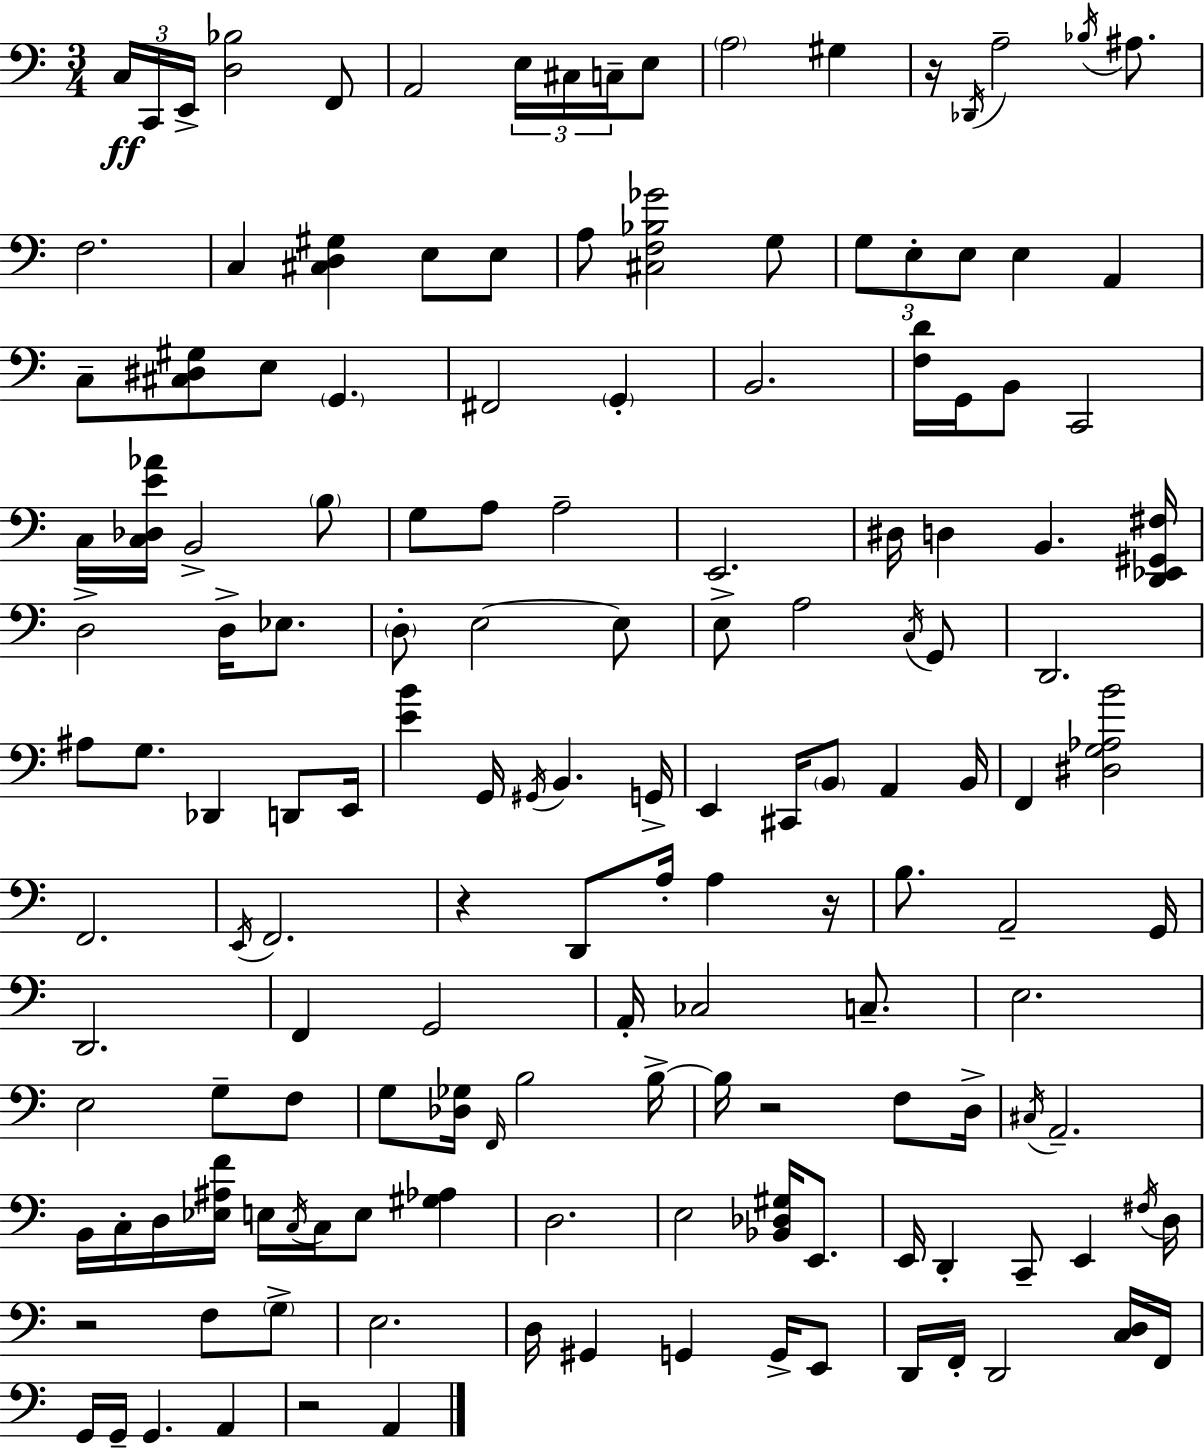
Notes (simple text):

3(C3/s C2/s E2/s) [D3,Bb3]/h F2/e A2/h 3(E3/s C#3/s C3/s) E3/e A3/h G#3/q R/s {Db2/s} A3/h {Bb3/s} A#3/e. F3/h. C3/q [C#3,D3,G#3]/q E3/e E3/e A3/e [C#3,F3,Bb3,Gb4]/h G3/e 3(G3/e E3/e E3/e) E3/q A2/q C3/e [C#3,D#3,G#3]/e E3/e G2/q. F#2/h G2/q B2/h. [F3,D4]/s G2/s B2/e C2/h C3/s [C3,Db3,E4,Ab4]/s B2/h B3/e G3/e A3/e A3/h E2/h. D#3/s D3/q B2/q. [D2,Eb2,G#2,F#3]/s D3/h D3/s Eb3/e. D3/e E3/h E3/e E3/e A3/h {C3/s} G2/e D2/h. A#3/e G3/e. Db2/q D2/e E2/s [E4,B4]/q G2/s {G#2/s} B2/q. G2/s E2/q C#2/s B2/e A2/q B2/s F2/q [D#3,G3,Ab3,B4]/h F2/h. {E2/s} F2/h. R/q D2/e A3/s A3/q R/s B3/e. A2/h G2/s D2/h. F2/q G2/h A2/s Cb3/h C3/e. E3/h. E3/h G3/e F3/e G3/e [Db3,Gb3]/s {F2/s} B3/h B3/s B3/s R/h F3/e D3/s {C#3/s} A2/h. B2/s C3/s D3/s [Eb3,A#3,F4]/s E3/s {C3/s} C3/s E3/e [G#3,Ab3]/q D3/h. E3/h [Bb2,Db3,G#3]/s E2/e. E2/s D2/q C2/e E2/q {F#3/s} D3/s R/h F3/e G3/e E3/h. D3/s G#2/q G2/q G2/s E2/e D2/s F2/s D2/h [C3,D3]/s F2/s G2/s G2/s G2/q. A2/q R/h A2/q